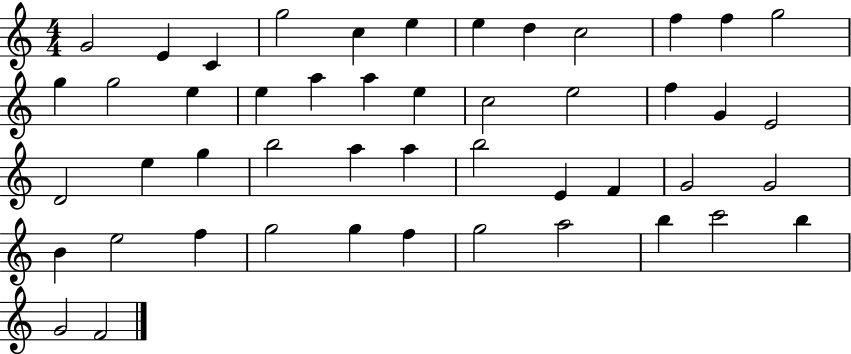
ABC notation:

X:1
T:
M:4/4
L:1/8
K:C
G4 E2 C2 | g4 c2 e2 | e2 d2 c4 | f2 f2 g4 |
g2 g4 e2 | e2 a2 a2 e2 | c4 e4 | f2 G2 E4 |
D4 e2 g2 | b4 a2 a2 | b4 E2 F2 | G4 G4 |
B2 e4 f2 | g4 g2 f2 | g4 a4 | b2 c'4 b2 |
G4 F4 |]